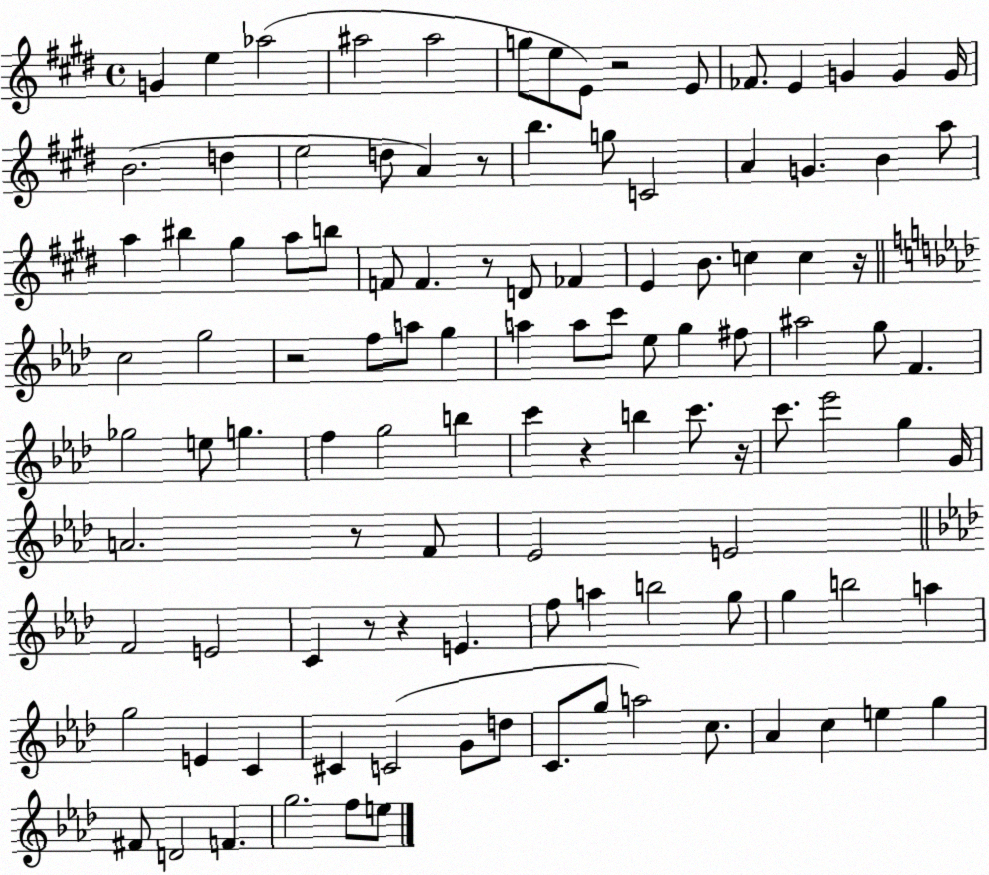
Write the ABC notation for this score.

X:1
T:
M:C
L:1/8
K:E
=G2 e2 (_a4 | ^a4 ^a4 | =g e E) z4 E | _F3/2 E2 =G2 =G2 =G/2 |
(B6 =d2 | e4 =d A2) z | b3 =g =C4 | A2 =G3 B2 a |
a2 ^b2 g2 a =b | =F =F3 z =D _F2 | E2 B3/2 =c2 =c2 z/2 ||
K:Fm
c4 g4 | z4 f =a g2 | =a2 =a c' e g2 ^f | ^a4 g F3 |
_g4 =e =g3 | f2 g4 =b2 | c'2 z2 =b2 c'3/2 z/2 | c'3/2 e'4 g2 G/2 |
=A6 z F | E4 =E4 ||
K:Fm
F4 =E4 | C2 z z2 =E3 | f =a2 =b4 g | g2 =b4 =a2 |
g4 =E2 C2 | ^C2 (=C4 G =d | C3/2 g =a4) c3/2 | A2 c2 =e2 g2 |
^F =D4 =F3 | g6 f =e |]